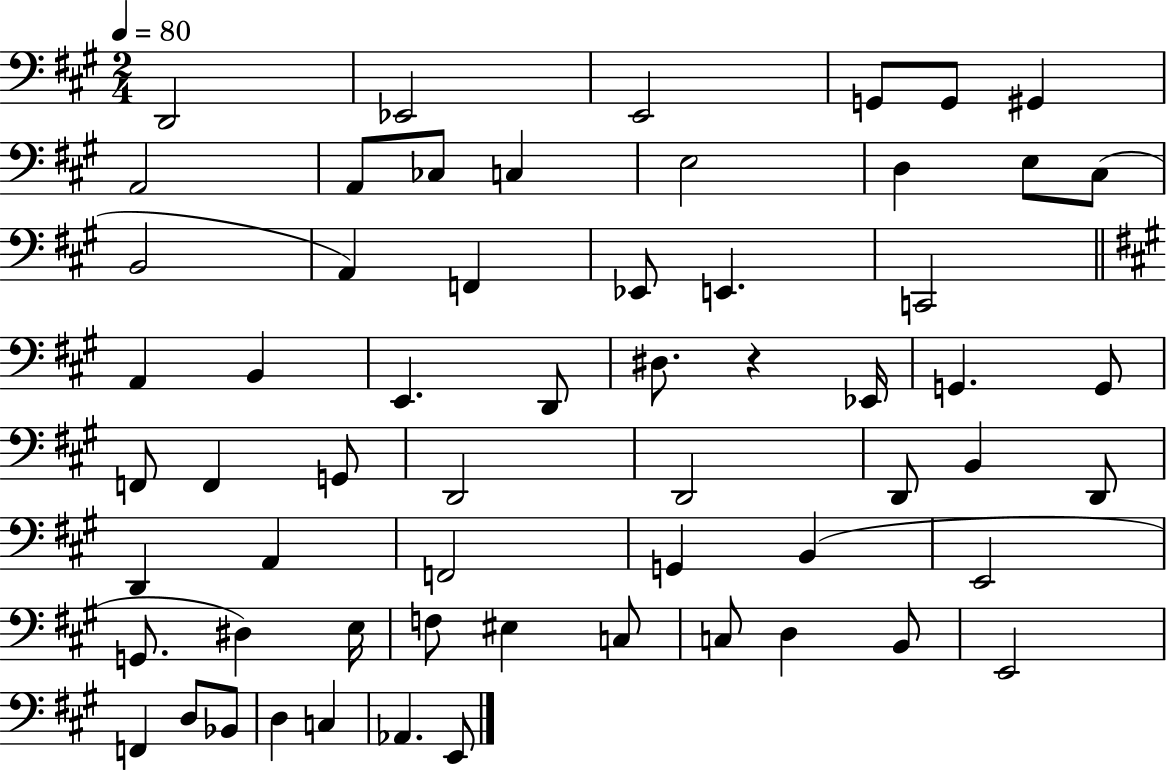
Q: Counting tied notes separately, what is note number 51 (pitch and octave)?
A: B2